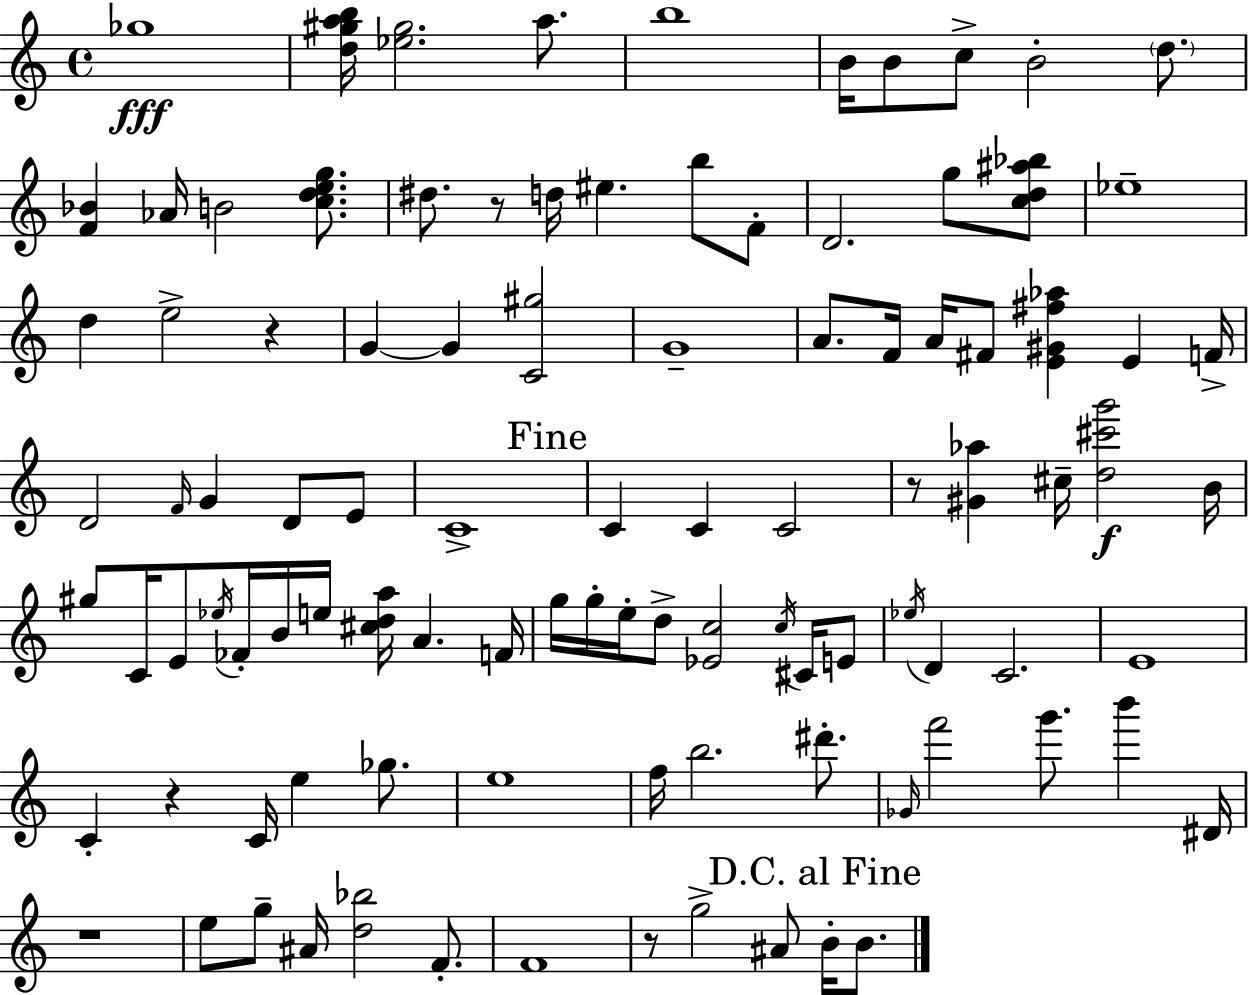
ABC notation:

X:1
T:
M:C
L:1/8
K:Am
!fff!_g8 | [d^gab]/2 [_e^g]6 a3/2 | b8 | B/2 B !accent!c .B4 d3/2 |
[F_B]2 _A/2 =B4 [cdeg]3/2 | ^d3/2 z =d/2 ^e3 b .F | D6 g [cd^a_b] | !tenuto!_e8 |
d2 !accent!e4 z2 | G2- G2 [C^g]4 | !tenuto!G8 | A3/2 F/2 A/2 ^F [E^G^f_a]2 E2 !accent!=F/2 |
D4 {F/2} G2 D E | !accent!C8 "^Fine"| C2 C2 C4 | z [^G_a]2 !tenuto!^c/2 !f![d^c'=g']4 B/2 |
^g C/2 E {/_e/2} ._F/2 B/2 =e/2 [^cda]/2 A3 =F/2 | g/2 .g/2 .e/2 !accent!d [_Ec]4 {/c/2} ^C/2 =E | {/_e/2} D2 C6 | E8 |
.C2 z2 C/2 e2 _g3/2 | e8 | f/2 b6 .^d'3/2 | {_G/2} f'4 =g'3/2 b'2 ^D/2 |
z8 | e !tenuto!g ^A/2 [d_b]4 .F3/2 | F8 | z !accent!g4 ^A .B/2 B3/2 "^D.C. al Fine"|]